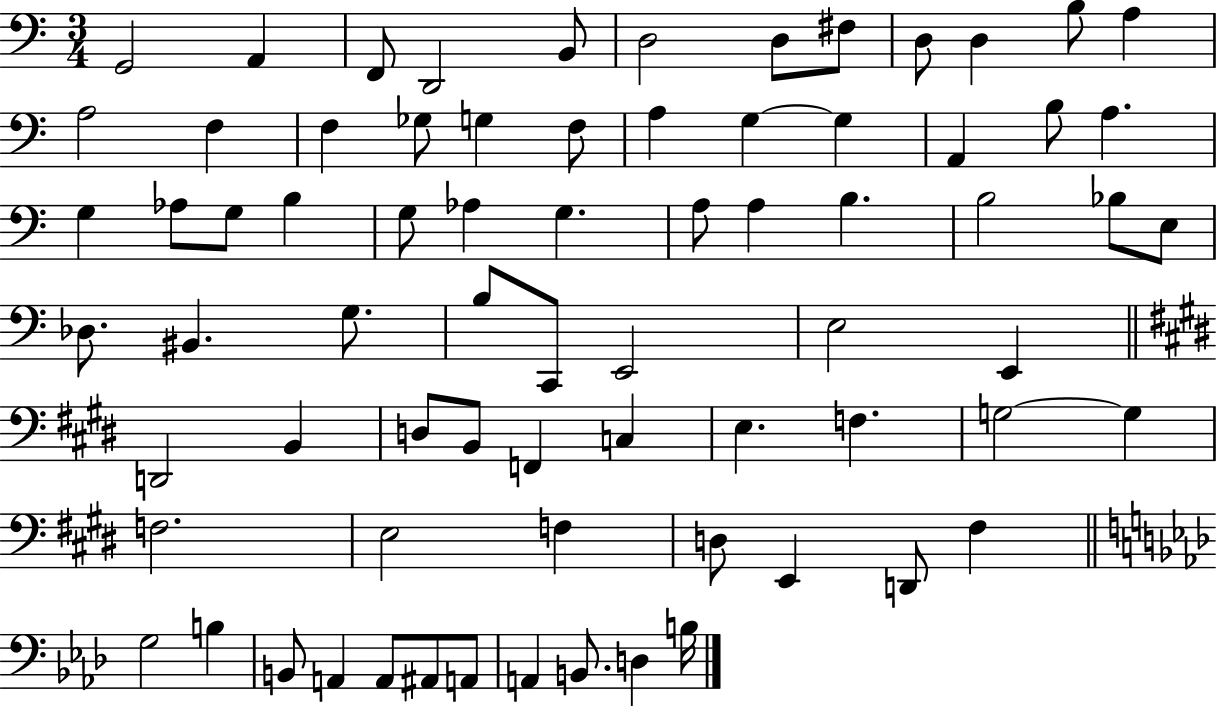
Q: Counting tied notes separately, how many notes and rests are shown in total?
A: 73